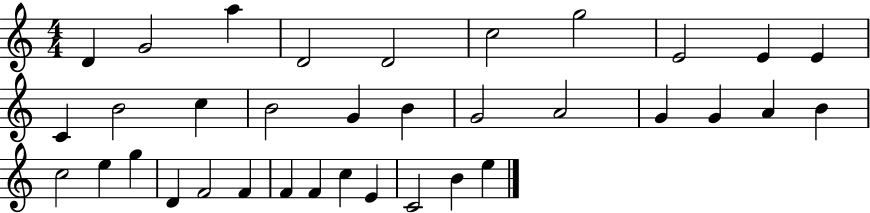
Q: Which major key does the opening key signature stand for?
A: C major